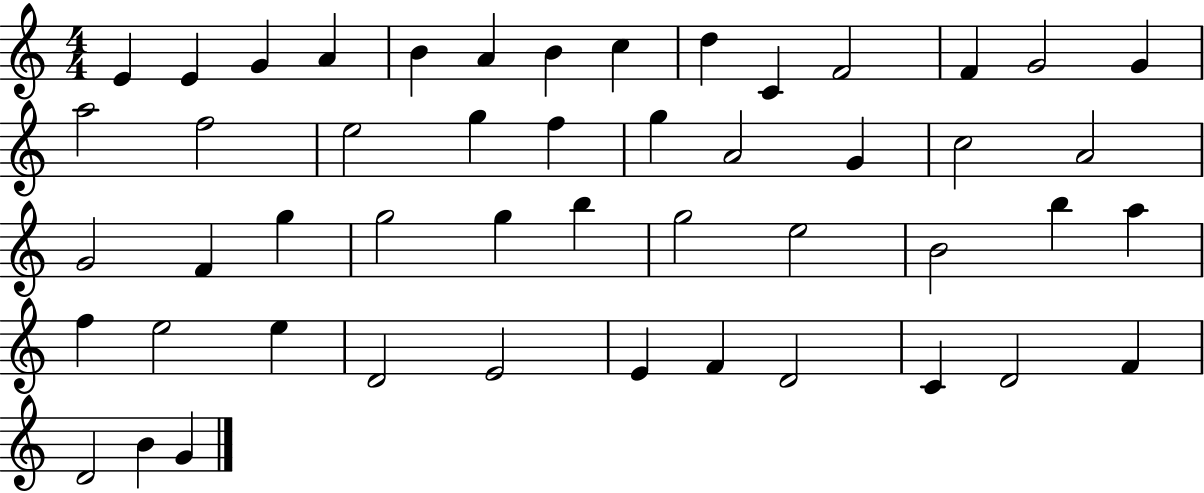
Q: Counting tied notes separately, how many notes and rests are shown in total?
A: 49